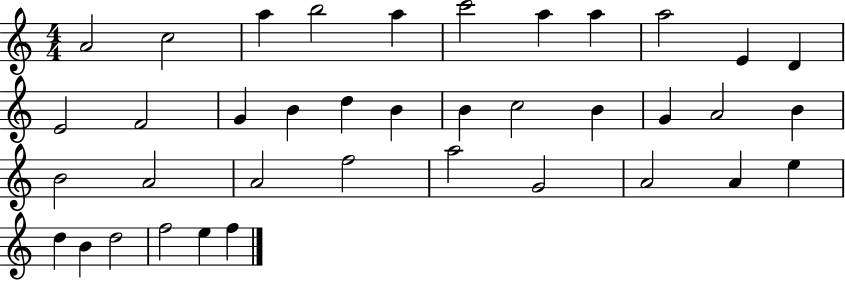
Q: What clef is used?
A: treble